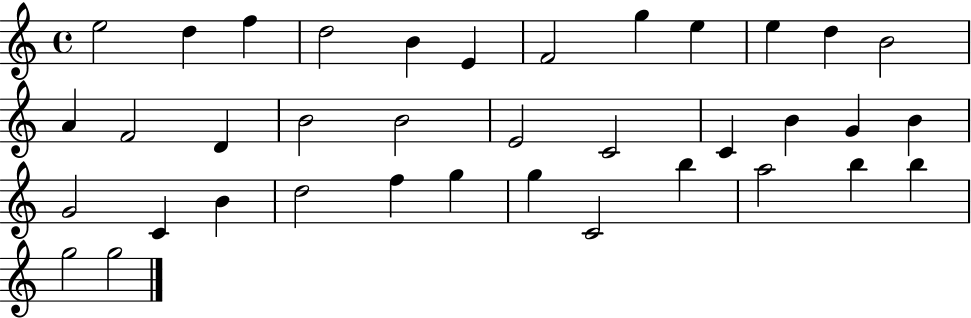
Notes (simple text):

E5/h D5/q F5/q D5/h B4/q E4/q F4/h G5/q E5/q E5/q D5/q B4/h A4/q F4/h D4/q B4/h B4/h E4/h C4/h C4/q B4/q G4/q B4/q G4/h C4/q B4/q D5/h F5/q G5/q G5/q C4/h B5/q A5/h B5/q B5/q G5/h G5/h